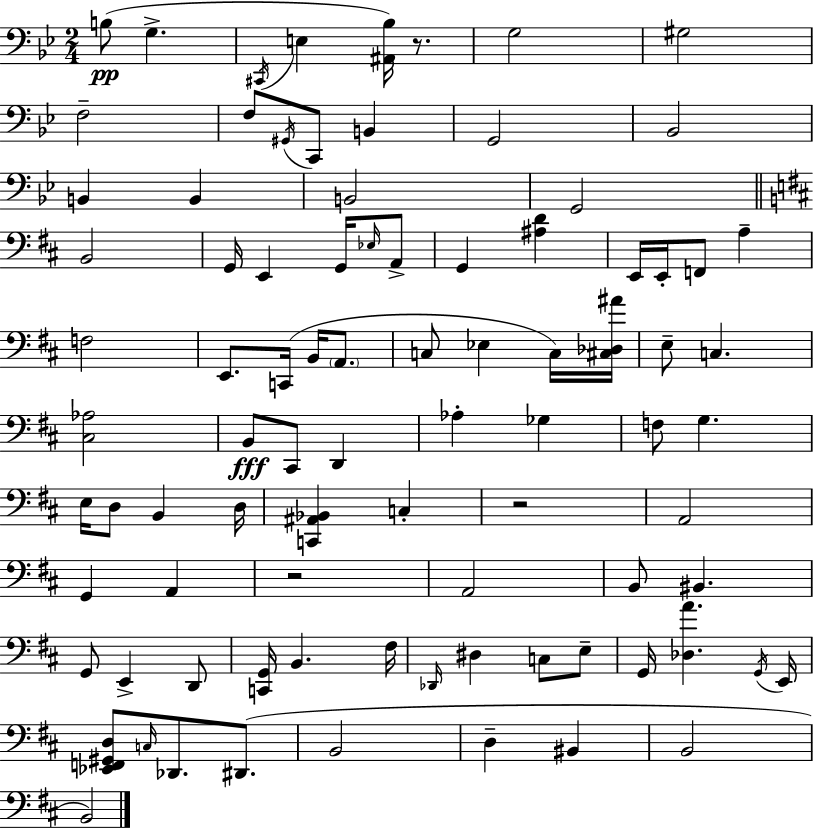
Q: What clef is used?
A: bass